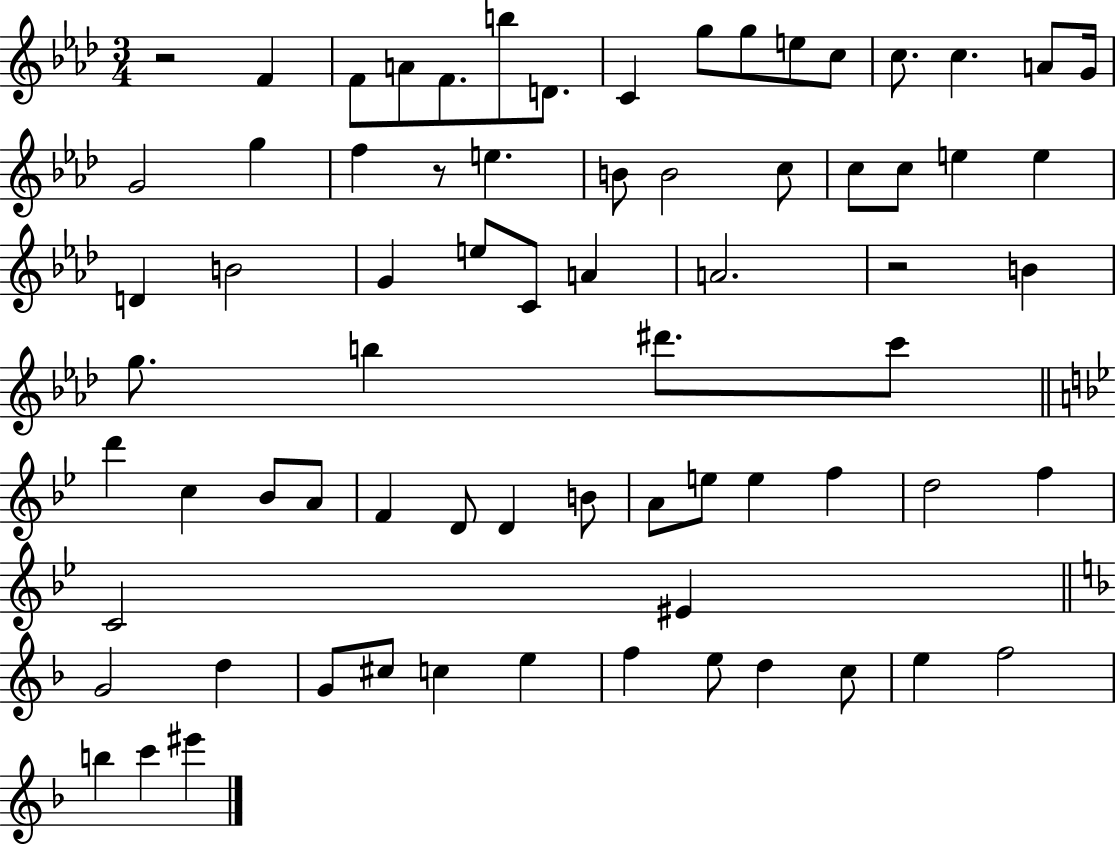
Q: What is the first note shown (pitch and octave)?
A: F4